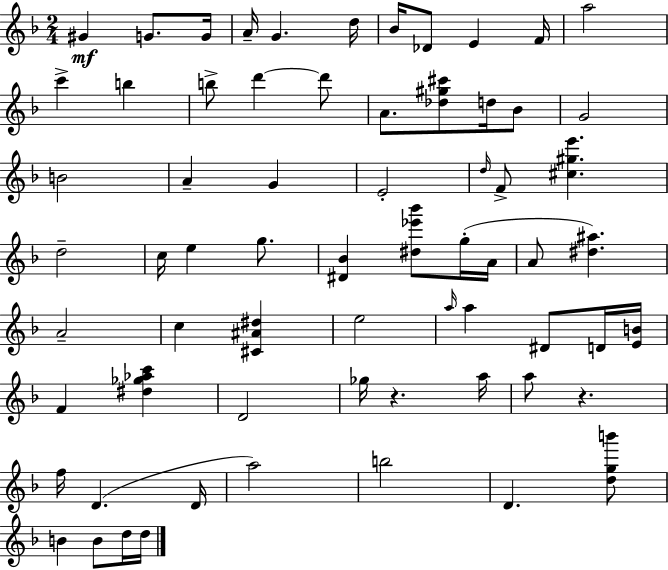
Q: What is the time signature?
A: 2/4